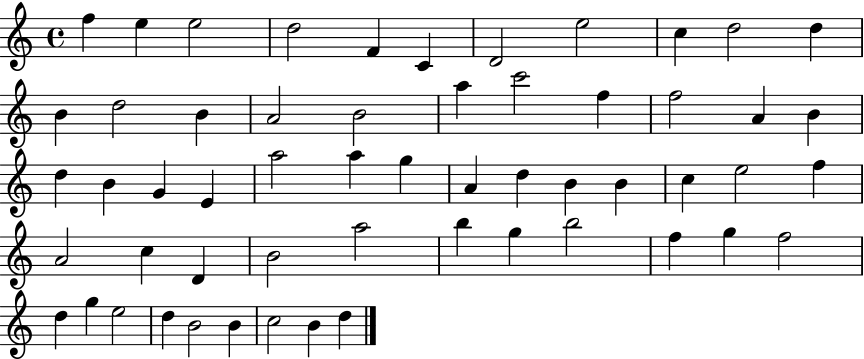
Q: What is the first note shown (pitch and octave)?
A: F5